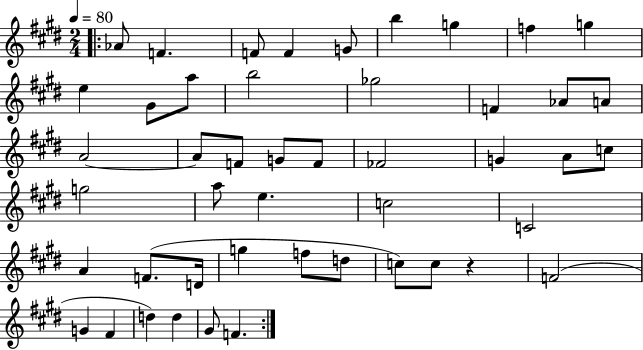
X:1
T:
M:2/4
L:1/8
Q:1/4=80
K:E
|: _A =F3 | =F =F2 =G | b2 =g2 | =f2 =g2 |
e2 G a | b4 | _g4 | =F2 _A =A |
A4- | A =F =G =F | _F4 | =G2 A =c |
=g4 | a e3 | =c4 | =C4 |
A2 (=F3/2 =D/2 | =g2 =f =d | =c) =c z2 | (=F4 |
=G2 F2 | =d2) =d2 | G =F3 :|